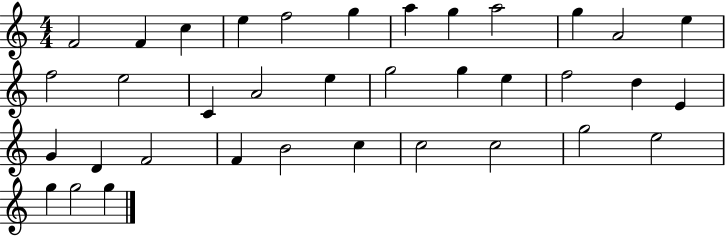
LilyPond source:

{
  \clef treble
  \numericTimeSignature
  \time 4/4
  \key c \major
  f'2 f'4 c''4 | e''4 f''2 g''4 | a''4 g''4 a''2 | g''4 a'2 e''4 | \break f''2 e''2 | c'4 a'2 e''4 | g''2 g''4 e''4 | f''2 d''4 e'4 | \break g'4 d'4 f'2 | f'4 b'2 c''4 | c''2 c''2 | g''2 e''2 | \break g''4 g''2 g''4 | \bar "|."
}